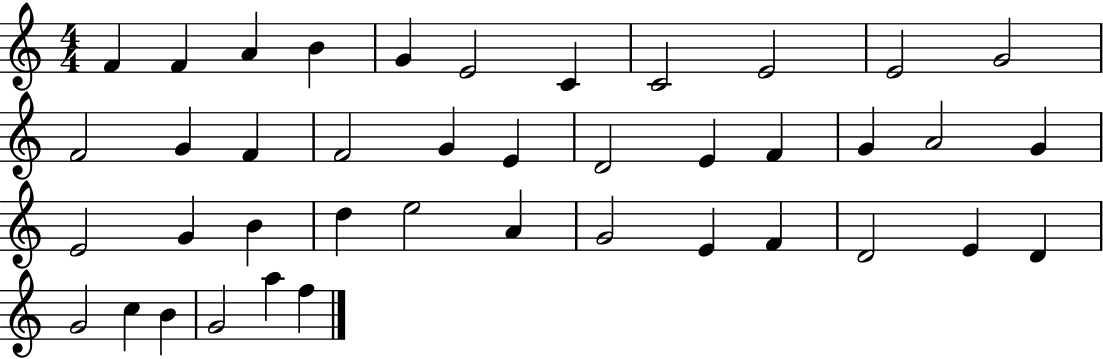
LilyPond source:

{
  \clef treble
  \numericTimeSignature
  \time 4/4
  \key c \major
  f'4 f'4 a'4 b'4 | g'4 e'2 c'4 | c'2 e'2 | e'2 g'2 | \break f'2 g'4 f'4 | f'2 g'4 e'4 | d'2 e'4 f'4 | g'4 a'2 g'4 | \break e'2 g'4 b'4 | d''4 e''2 a'4 | g'2 e'4 f'4 | d'2 e'4 d'4 | \break g'2 c''4 b'4 | g'2 a''4 f''4 | \bar "|."
}